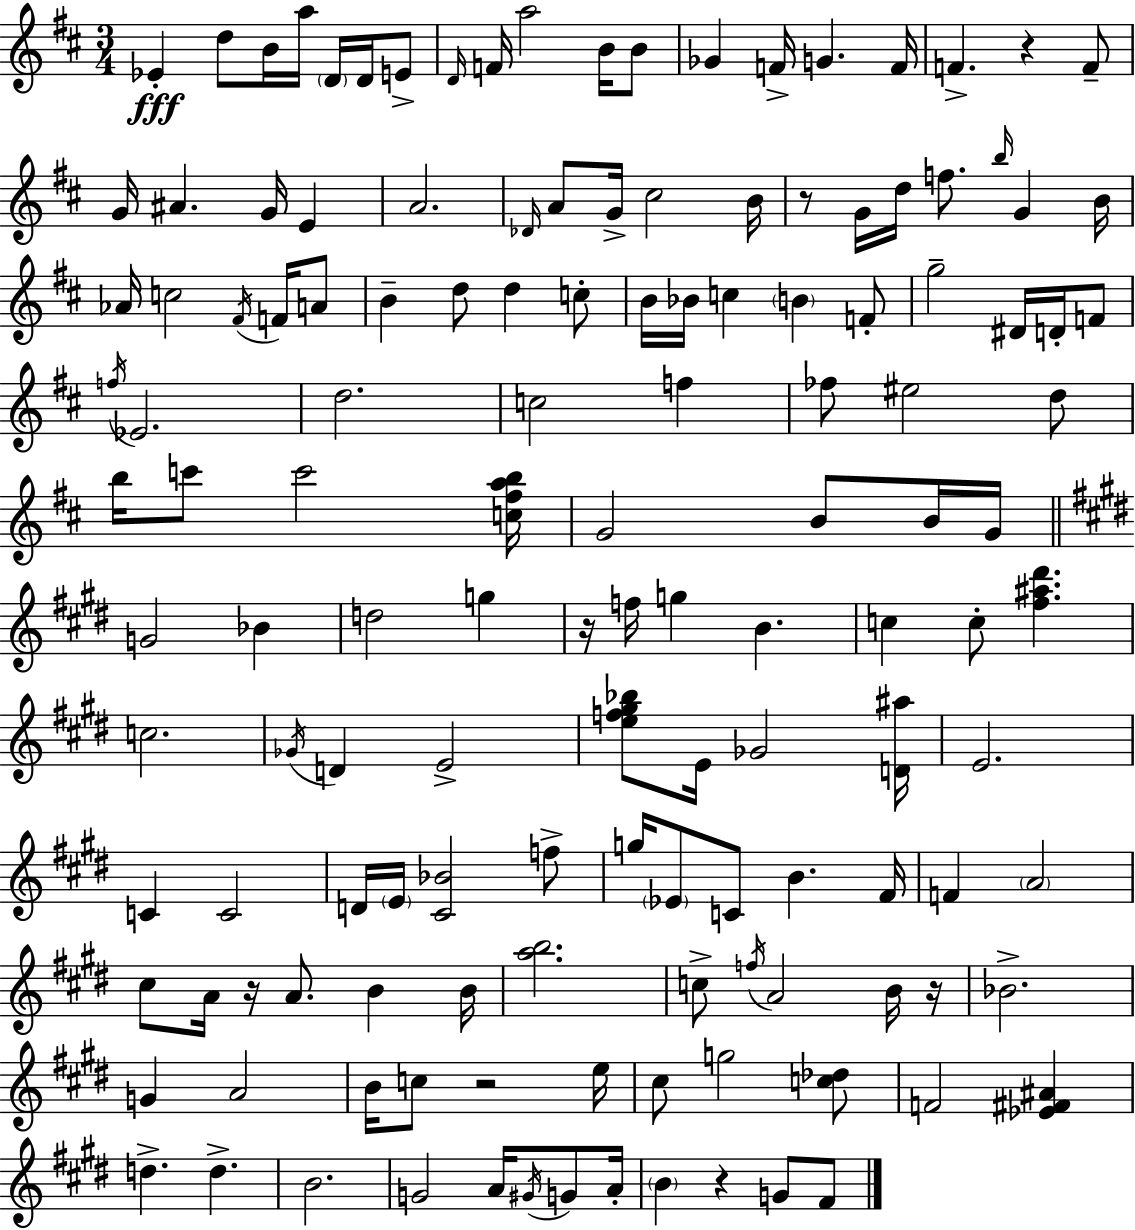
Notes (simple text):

Eb4/q D5/e B4/s A5/s D4/s D4/s E4/e {D4/s} F4/s A5/h B4/s B4/e Gb4/q F4/s G4/q. F4/s F4/q. R/q F4/e G4/s A#4/q. G4/s E4/q A4/h. {Db4/s} A4/e G4/s C#5/h B4/s R/e G4/s D5/s F5/e. {B5/s} G4/q B4/s Ab4/s C5/h {F#4/s} F4/s A4/e B4/q D5/e D5/q C5/e B4/s Bb4/s C5/q B4/q F4/e G5/h D#4/s D4/s F4/e {F5/s} Eb4/h. D5/h. C5/h F5/q Fb5/e E#5/h D5/e B5/s C6/e C6/h [C5,F#5,A5,B5]/s G4/h B4/e B4/s G4/s G4/h Bb4/q D5/h G5/q R/s F5/s G5/q B4/q. C5/q C5/e [F#5,A#5,D#6]/q. C5/h. {Gb4/s} D4/q E4/h [E5,F5,G#5,Bb5]/e E4/s Gb4/h [D4,A#5]/s E4/h. C4/q C4/h D4/s E4/s [C#4,Bb4]/h F5/e G5/s Eb4/e C4/e B4/q. F#4/s F4/q A4/h C#5/e A4/s R/s A4/e. B4/q B4/s [A5,B5]/h. C5/e {F5/s} A4/h B4/s R/s Bb4/h. G4/q A4/h B4/s C5/e R/h E5/s C#5/e G5/h [C5,Db5]/e F4/h [Eb4,F#4,A#4]/q D5/q. D5/q. B4/h. G4/h A4/s {G#4/s} G4/e A4/s B4/q R/q G4/e F#4/e